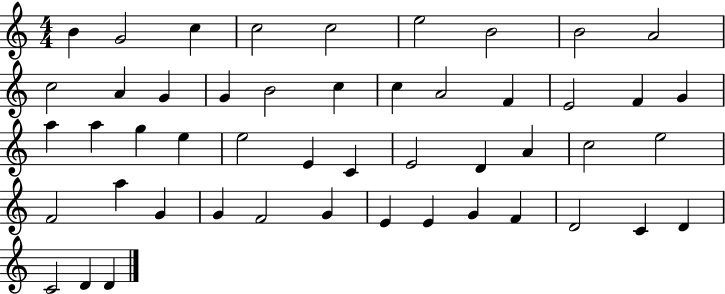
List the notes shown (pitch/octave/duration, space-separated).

B4/q G4/h C5/q C5/h C5/h E5/h B4/h B4/h A4/h C5/h A4/q G4/q G4/q B4/h C5/q C5/q A4/h F4/q E4/h F4/q G4/q A5/q A5/q G5/q E5/q E5/h E4/q C4/q E4/h D4/q A4/q C5/h E5/h F4/h A5/q G4/q G4/q F4/h G4/q E4/q E4/q G4/q F4/q D4/h C4/q D4/q C4/h D4/q D4/q